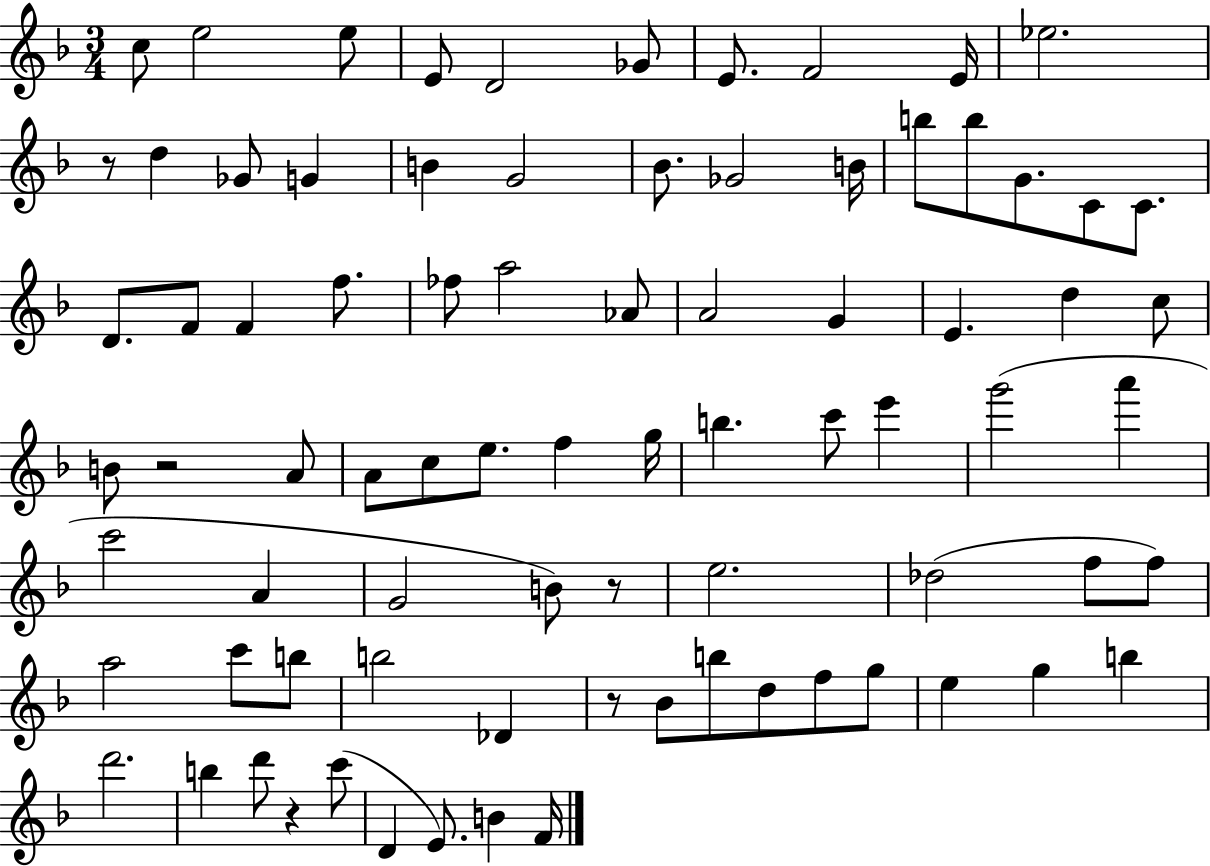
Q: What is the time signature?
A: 3/4